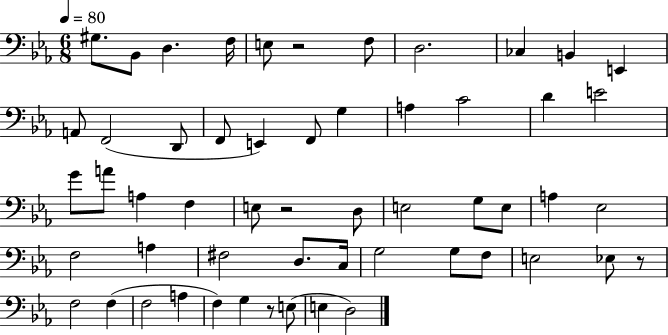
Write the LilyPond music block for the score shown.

{
  \clef bass
  \numericTimeSignature
  \time 6/8
  \key ees \major
  \tempo 4 = 80
  gis8. bes,8 d4. f16 | e8 r2 f8 | d2. | ces4 b,4 e,4 | \break a,8 f,2( d,8 | f,8 e,4) f,8 g4 | a4 c'2 | d'4 e'2 | \break g'8 a'8 a4 f4 | e8 r2 d8 | e2 g8 e8 | a4 ees2 | \break f2 a4 | fis2 d8. c16 | g2 g8 f8 | e2 ees8 r8 | \break f2 f4( | f2 a4 | f4) g4 r8 e8( | e4 d2) | \break \bar "|."
}